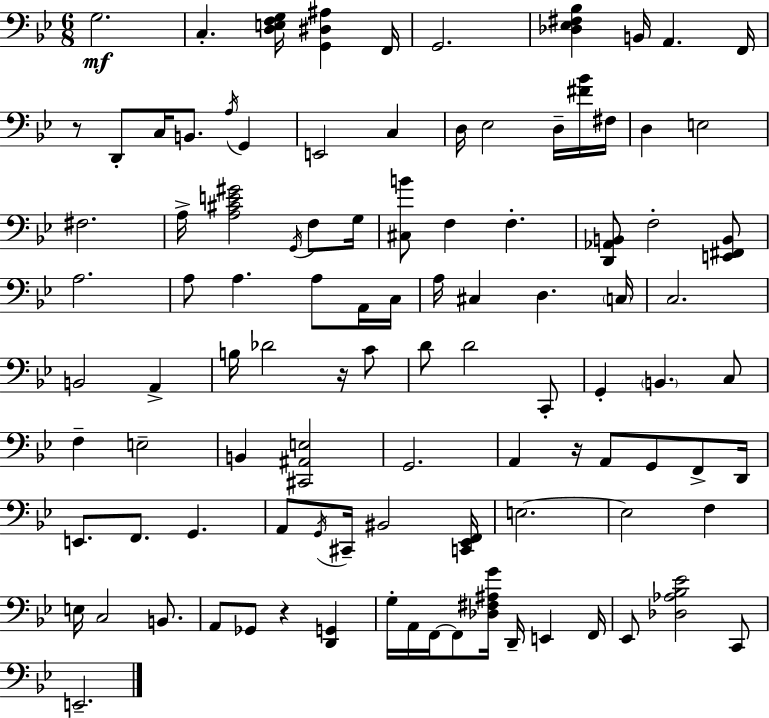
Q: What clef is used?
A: bass